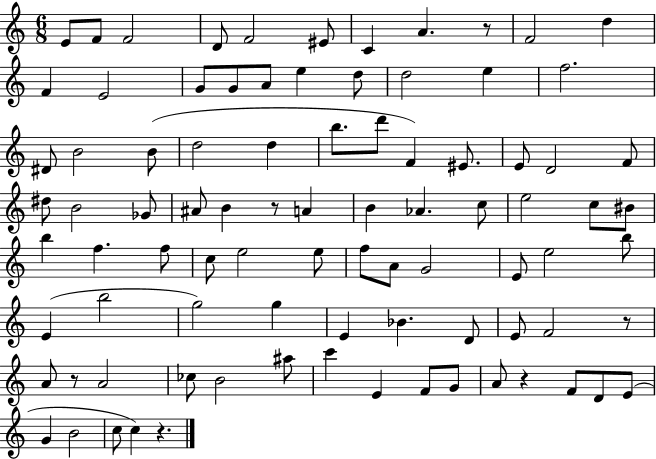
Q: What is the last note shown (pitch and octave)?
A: C5